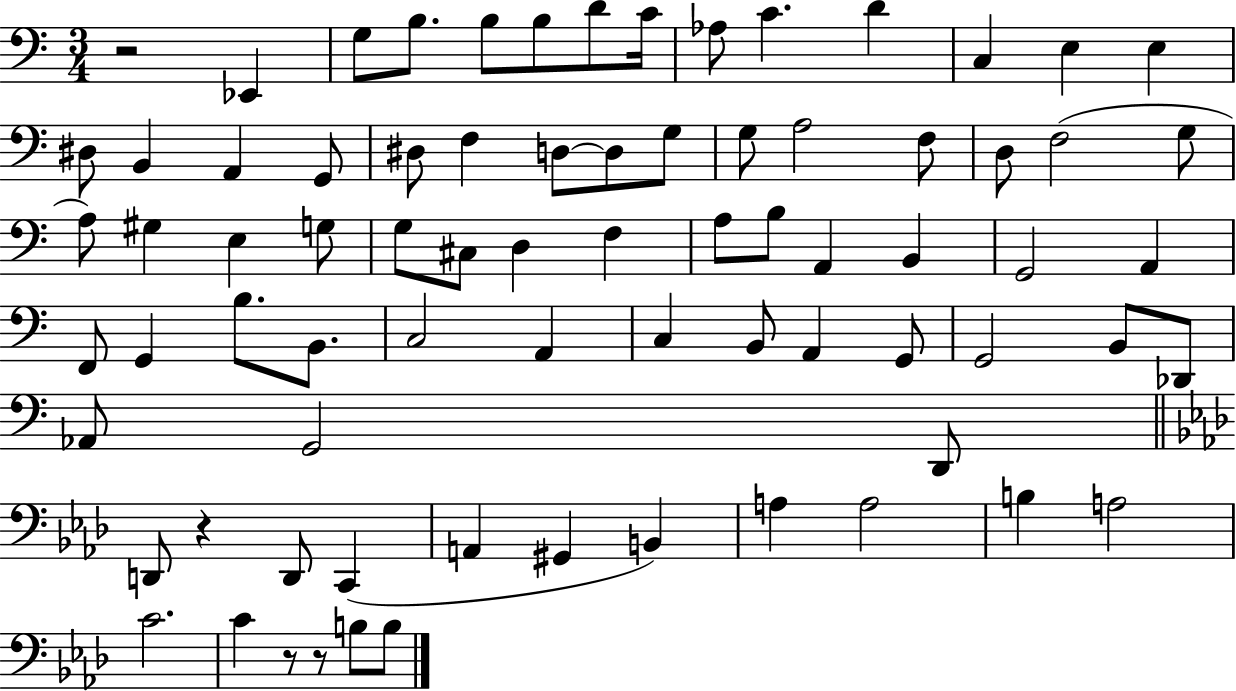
X:1
T:
M:3/4
L:1/8
K:C clef=bass
z4 _E,,2 | G, B,3/2 B, B, D C/2 | _A, C3 D2 | C,2 E,2 E,2 |
^D, B,,2 A,,2 G,, | ^D, F,2 =D,- =D, G, | G, A,4 F, | D, (F,4 G, |
A,) ^G,2 E,2 =G, | G, ^C, D,2 F,2 | A, B, A,,2 B,,2 | G,,4 A,,2 |
F,, G,,2 B,3/2 B,,3/2 | C,4 A,,2 | C,2 B,, A,,2 G,, | G,,4 B,, _D,, |
_A,, G,,4 D,, ||
K:Ab clef=bass
=D,, z2 =D,, (C,,2 | =A,,2 ^G,,2 =B,,2) | =A,2 =A,4 | =B,2 =A,4 |
C6 | C2 z z =B, =B, |]